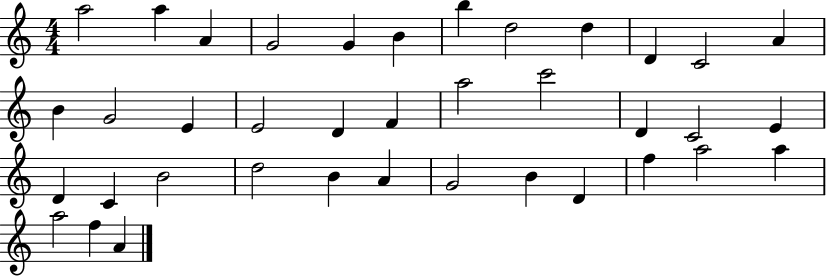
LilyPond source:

{
  \clef treble
  \numericTimeSignature
  \time 4/4
  \key c \major
  a''2 a''4 a'4 | g'2 g'4 b'4 | b''4 d''2 d''4 | d'4 c'2 a'4 | \break b'4 g'2 e'4 | e'2 d'4 f'4 | a''2 c'''2 | d'4 c'2 e'4 | \break d'4 c'4 b'2 | d''2 b'4 a'4 | g'2 b'4 d'4 | f''4 a''2 a''4 | \break a''2 f''4 a'4 | \bar "|."
}